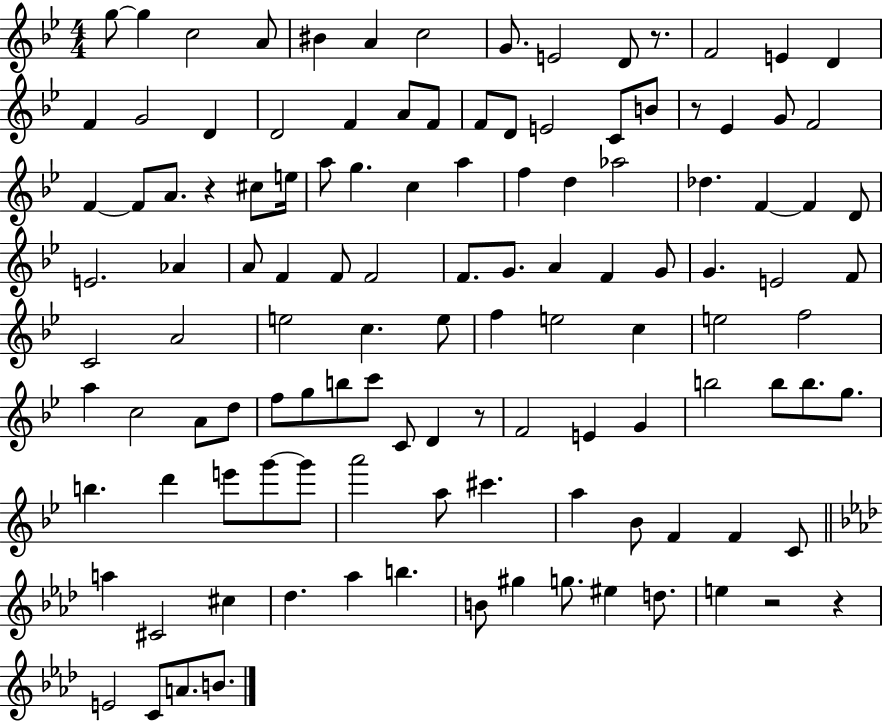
G5/e G5/q C5/h A4/e B#4/q A4/q C5/h G4/e. E4/h D4/e R/e. F4/h E4/q D4/q F4/q G4/h D4/q D4/h F4/q A4/e F4/e F4/e D4/e E4/h C4/e B4/e R/e Eb4/q G4/e F4/h F4/q F4/e A4/e. R/q C#5/e E5/s A5/e G5/q. C5/q A5/q F5/q D5/q Ab5/h Db5/q. F4/q F4/q D4/e E4/h. Ab4/q A4/e F4/q F4/e F4/h F4/e. G4/e. A4/q F4/q G4/e G4/q. E4/h F4/e C4/h A4/h E5/h C5/q. E5/e F5/q E5/h C5/q E5/h F5/h A5/q C5/h A4/e D5/e F5/e G5/e B5/e C6/e C4/e D4/q R/e F4/h E4/q G4/q B5/h B5/e B5/e. G5/e. B5/q. D6/q E6/e G6/e G6/e A6/h A5/e C#6/q. A5/q Bb4/e F4/q F4/q C4/e A5/q C#4/h C#5/q Db5/q. Ab5/q B5/q. B4/e G#5/q G5/e. E#5/q D5/e. E5/q R/h R/q E4/h C4/e A4/e. B4/e.